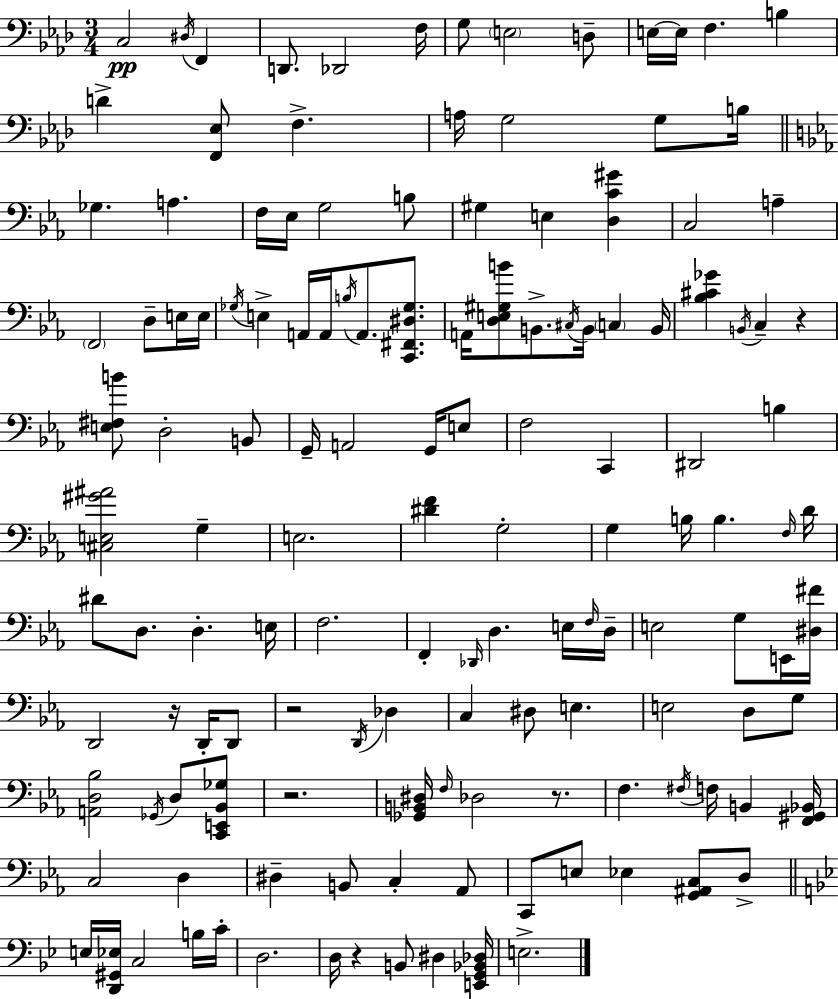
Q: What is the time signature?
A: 3/4